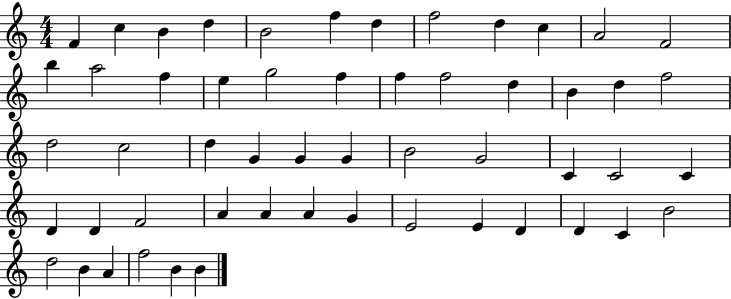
F4/q C5/q B4/q D5/q B4/h F5/q D5/q F5/h D5/q C5/q A4/h F4/h B5/q A5/h F5/q E5/q G5/h F5/q F5/q F5/h D5/q B4/q D5/q F5/h D5/h C5/h D5/q G4/q G4/q G4/q B4/h G4/h C4/q C4/h C4/q D4/q D4/q F4/h A4/q A4/q A4/q G4/q E4/h E4/q D4/q D4/q C4/q B4/h D5/h B4/q A4/q F5/h B4/q B4/q